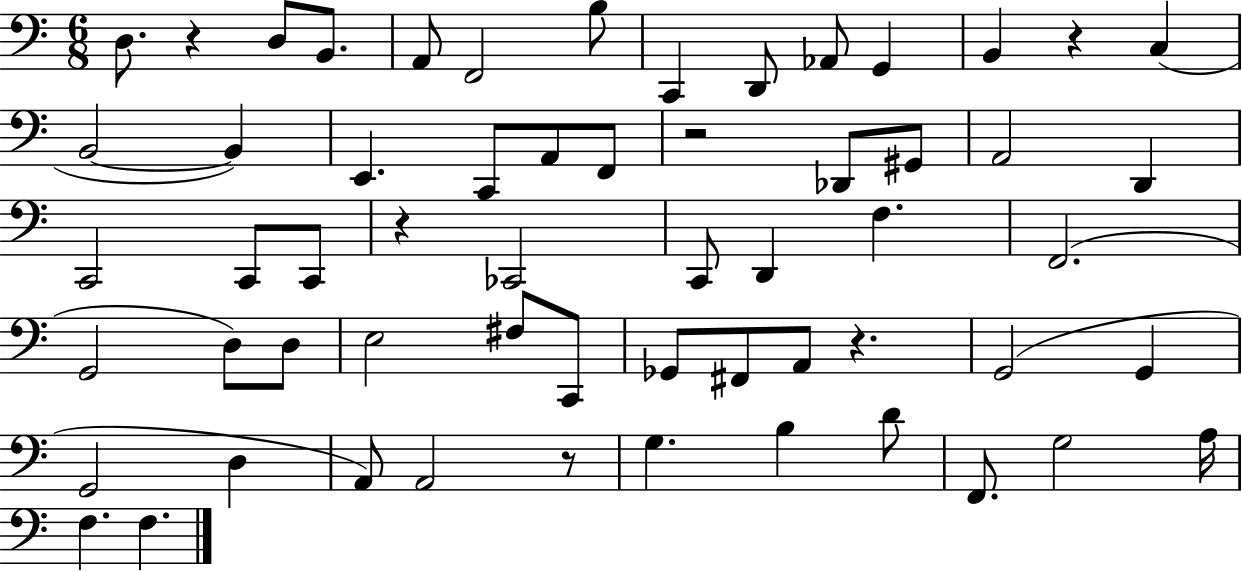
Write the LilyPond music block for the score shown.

{
  \clef bass
  \numericTimeSignature
  \time 6/8
  \key c \major
  d8. r4 d8 b,8. | a,8 f,2 b8 | c,4 d,8 aes,8 g,4 | b,4 r4 c4( | \break b,2~ b,4) | e,4. c,8 a,8 f,8 | r2 des,8 gis,8 | a,2 d,4 | \break c,2 c,8 c,8 | r4 ces,2 | c,8 d,4 f4. | f,2.( | \break g,2 d8) d8 | e2 fis8 c,8 | ges,8 fis,8 a,8 r4. | g,2( g,4 | \break g,2 d4 | a,8) a,2 r8 | g4. b4 d'8 | f,8. g2 a16 | \break f4. f4. | \bar "|."
}